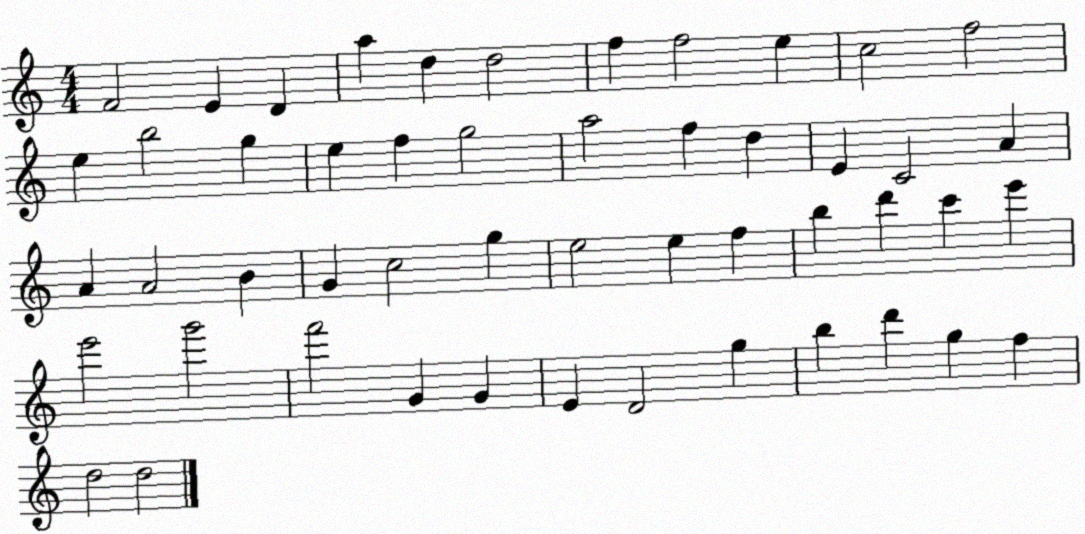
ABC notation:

X:1
T:
M:4/4
L:1/8
K:C
F4 E2 D2 | a2 d2 d4 | f2 f4 e2 | c4 f4 |
e2 b4 g2 | e2 f2 g4 | a4 f2 d2 | E2 C4 A2 |
A2 A4 B2 | G2 c4 g2 | e4 e2 f2 | b2 d'2 c'2 e'2 |
e'4 g'4 | f'4 G2 G2 | E2 D4 g2 | b2 d'2 g2 f2 |
d4 d4 |]